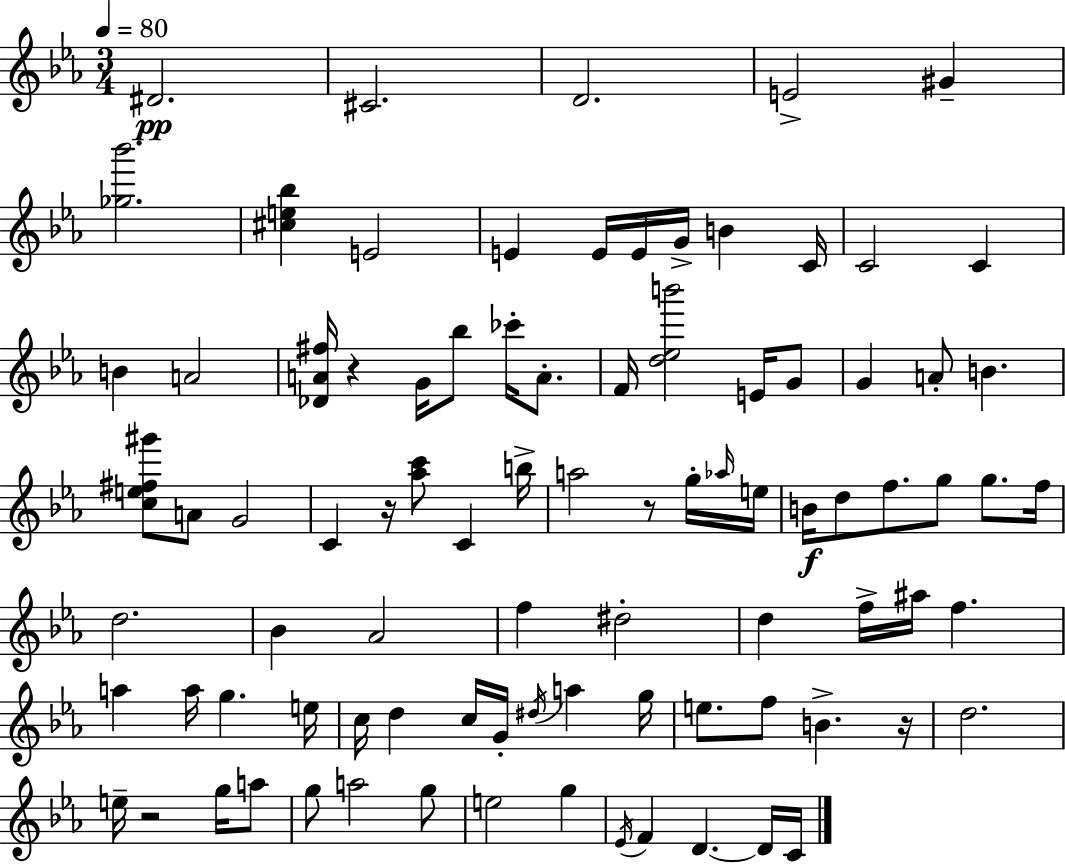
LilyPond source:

{
  \clef treble
  \numericTimeSignature
  \time 3/4
  \key ees \major
  \tempo 4 = 80
  dis'2.\pp | cis'2. | d'2. | e'2-> gis'4-- | \break <ges'' bes'''>2. | <cis'' e'' bes''>4 e'2 | e'4 e'16 e'16 g'16-> b'4 c'16 | c'2 c'4 | \break b'4 a'2 | <des' a' fis''>16 r4 g'16 bes''8 ces'''16-. a'8.-. | f'16 <d'' ees'' b'''>2 e'16 g'8 | g'4 a'8-. b'4. | \break <c'' e'' fis'' gis'''>8 a'8 g'2 | c'4 r16 <aes'' c'''>8 c'4 b''16-> | a''2 r8 g''16-. \grace { aes''16 } e''16 | b'16\f d''8 f''8. g''8 g''8. f''16 | \break d''2. | bes'4 aes'2 | f''4 dis''2-. | d''4 f''16-> ais''16 f''4. | \break a''4 a''16 g''4. e''16 | c''16 d''4 c''16 g'16-. \acciaccatura { dis''16 } a''4 g''16 | e''8. f''8 b'4.-> r16 | d''2. | \break e''16-- r2 g''16 a''8 | g''8 a''2 g''8 | e''2 g''4 | \acciaccatura { ees'16 } f'4 d'4.~ d'16 c'16 | \break \bar "|."
}